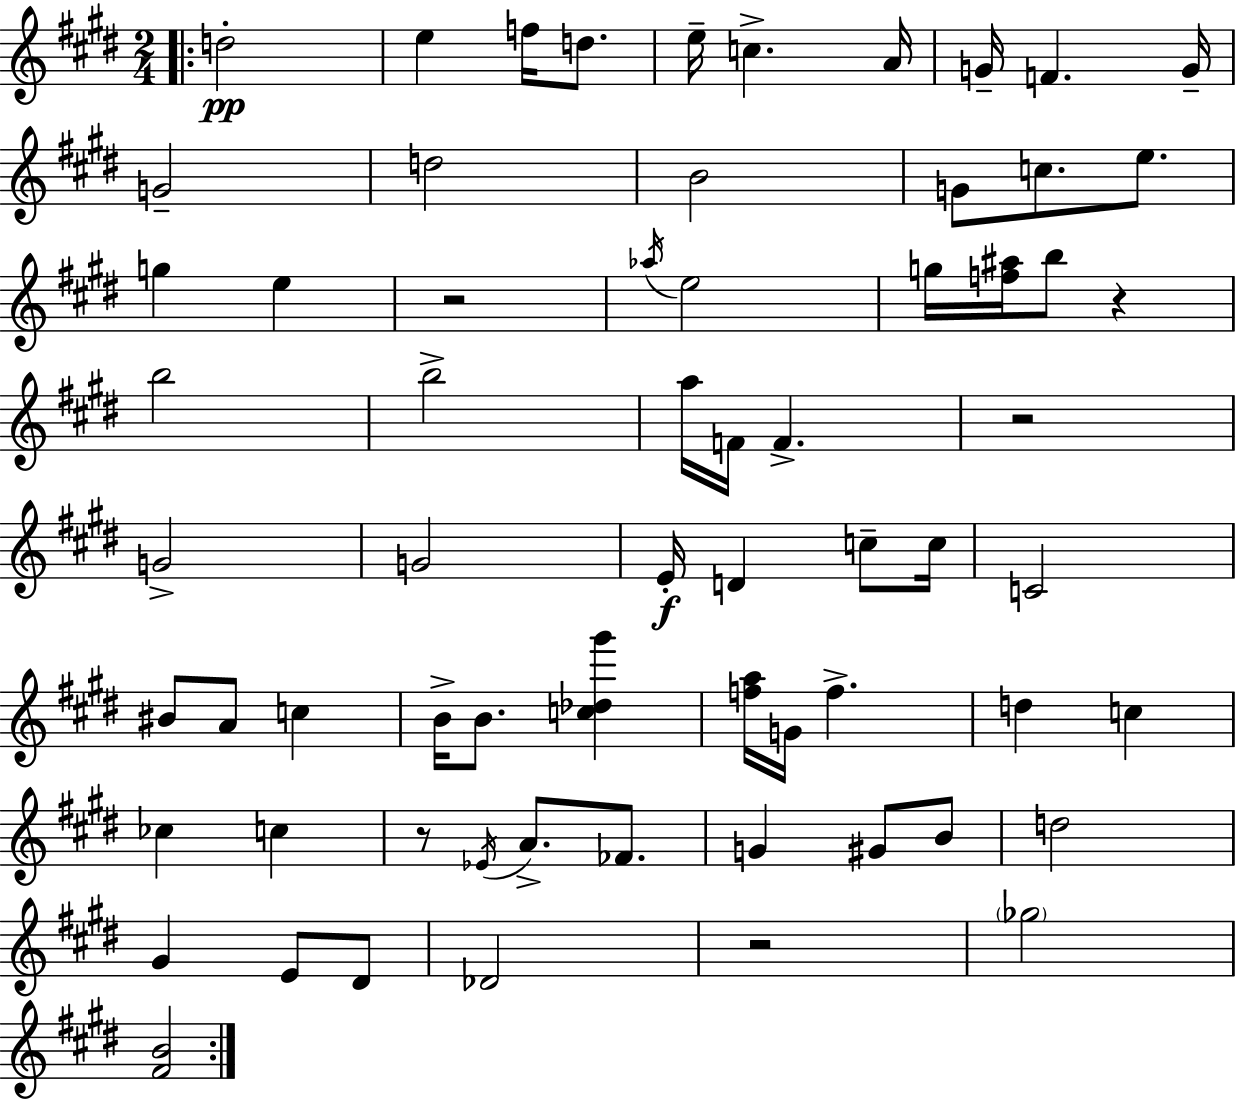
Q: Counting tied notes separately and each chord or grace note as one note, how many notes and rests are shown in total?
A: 66